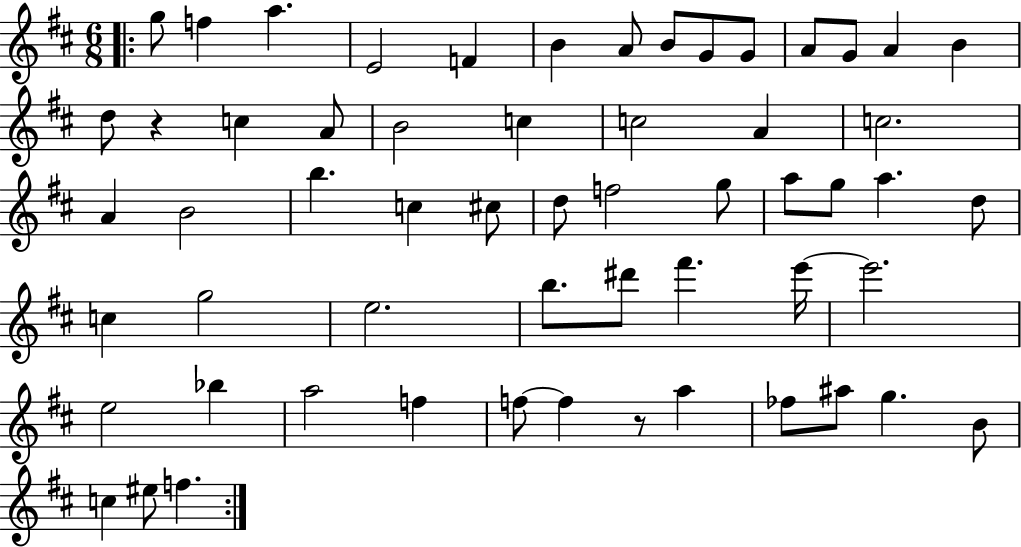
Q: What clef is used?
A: treble